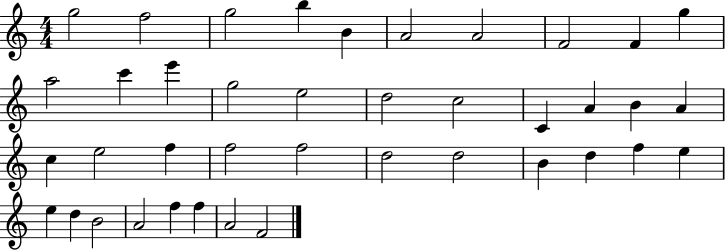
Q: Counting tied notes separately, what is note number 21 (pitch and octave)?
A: A4